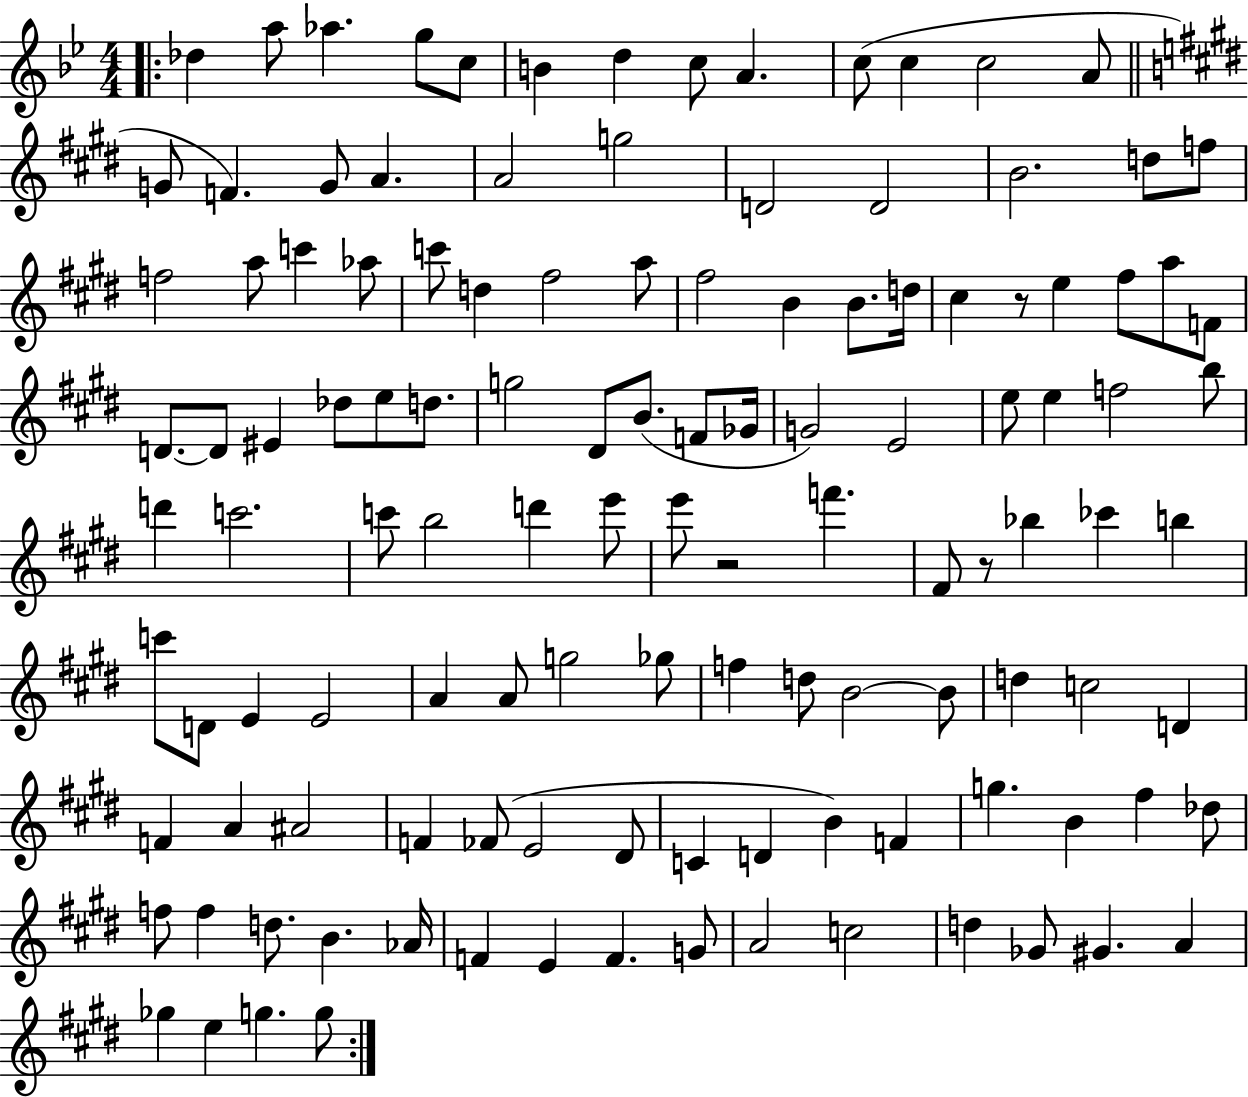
Db5/q A5/e Ab5/q. G5/e C5/e B4/q D5/q C5/e A4/q. C5/e C5/q C5/h A4/e G4/e F4/q. G4/e A4/q. A4/h G5/h D4/h D4/h B4/h. D5/e F5/e F5/h A5/e C6/q Ab5/e C6/e D5/q F#5/h A5/e F#5/h B4/q B4/e. D5/s C#5/q R/e E5/q F#5/e A5/e F4/e D4/e. D4/e E#4/q Db5/e E5/e D5/e. G5/h D#4/e B4/e. F4/e Gb4/s G4/h E4/h E5/e E5/q F5/h B5/e D6/q C6/h. C6/e B5/h D6/q E6/e E6/e R/h F6/q. F#4/e R/e Bb5/q Cb6/q B5/q C6/e D4/e E4/q E4/h A4/q A4/e G5/h Gb5/e F5/q D5/e B4/h B4/e D5/q C5/h D4/q F4/q A4/q A#4/h F4/q Fb4/e E4/h D#4/e C4/q D4/q B4/q F4/q G5/q. B4/q F#5/q Db5/e F5/e F5/q D5/e. B4/q. Ab4/s F4/q E4/q F4/q. G4/e A4/h C5/h D5/q Gb4/e G#4/q. A4/q Gb5/q E5/q G5/q. G5/e